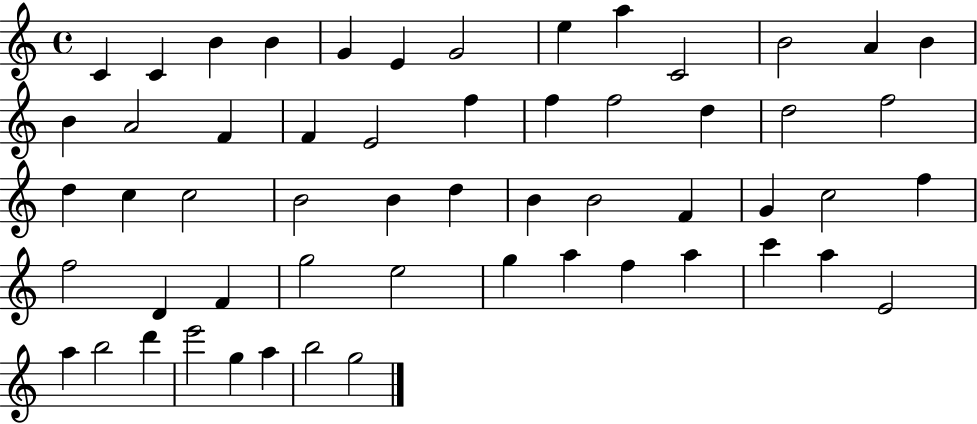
X:1
T:
M:C
L:1/8
K:C
C2 C2 B2 B2 | G2 E2 G4 | e2 a2 C4 | B4 A2 B2 |
B2 A4 F2 | F2 E4 f2 | f2 f4 d2 | d4 f4 |
d2 c2 c4 | B4 B2 d2 | B2 B4 F2 | G2 c4 f2 |
f4 D2 F2 | g4 e4 | g2 a2 f2 a2 | c'2 a2 E4 |
a2 b4 d'2 | e'4 g2 a2 | b4 g4 |]